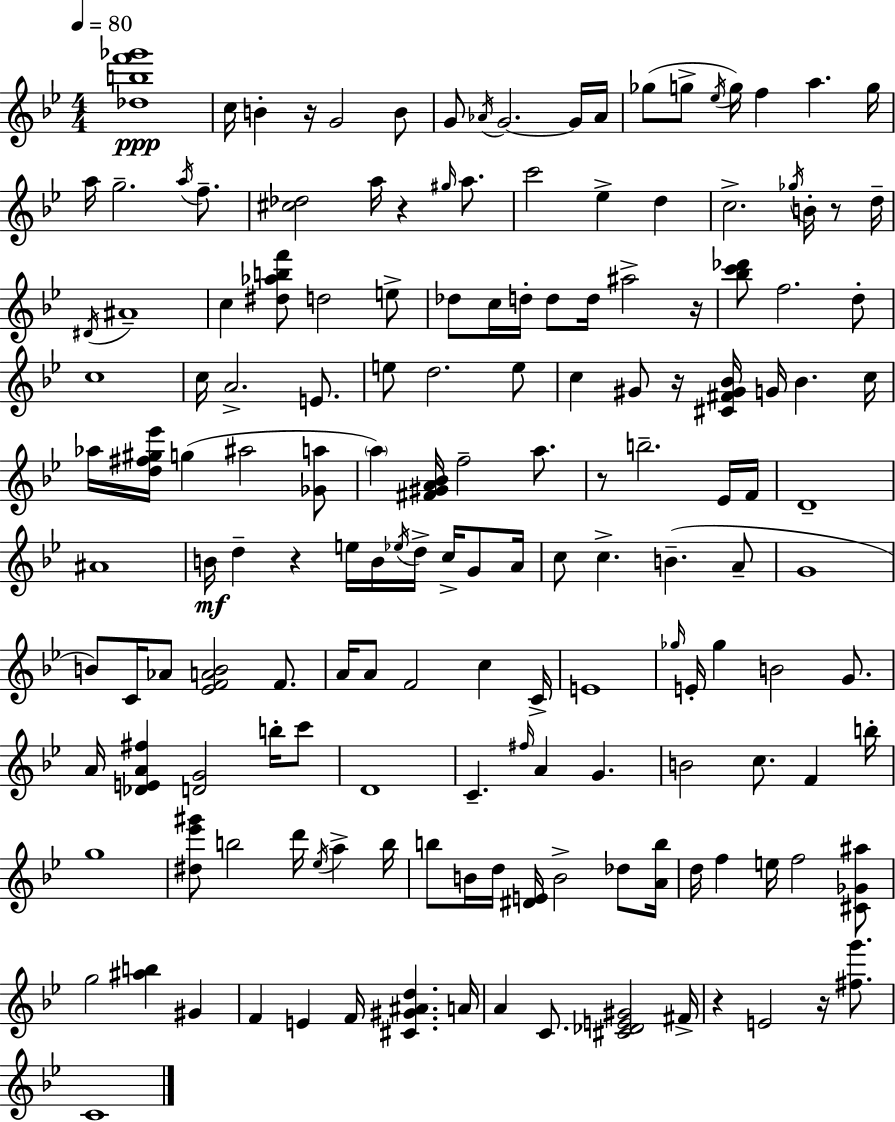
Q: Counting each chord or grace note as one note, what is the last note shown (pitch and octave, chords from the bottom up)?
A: C4